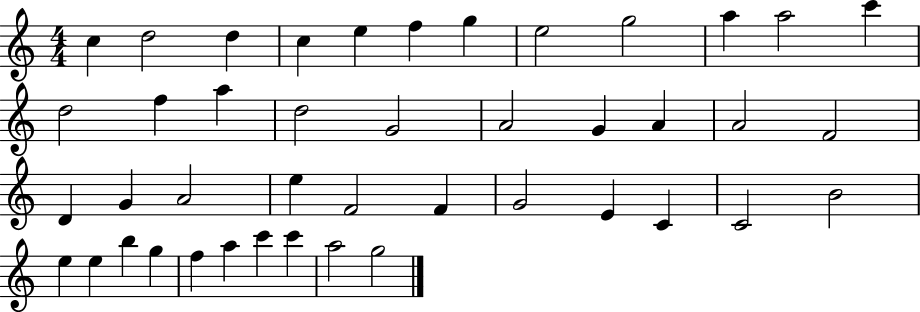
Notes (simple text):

C5/q D5/h D5/q C5/q E5/q F5/q G5/q E5/h G5/h A5/q A5/h C6/q D5/h F5/q A5/q D5/h G4/h A4/h G4/q A4/q A4/h F4/h D4/q G4/q A4/h E5/q F4/h F4/q G4/h E4/q C4/q C4/h B4/h E5/q E5/q B5/q G5/q F5/q A5/q C6/q C6/q A5/h G5/h